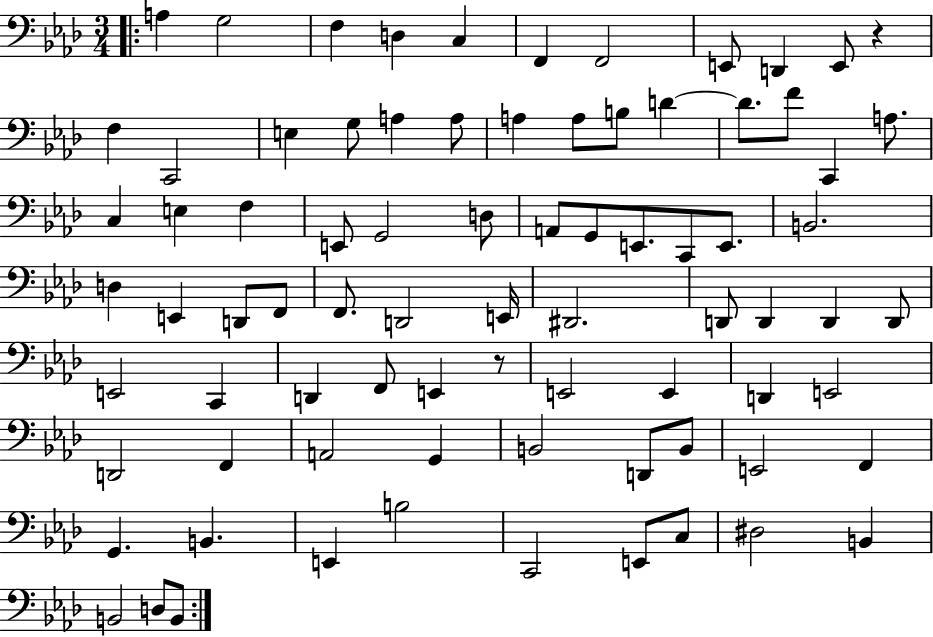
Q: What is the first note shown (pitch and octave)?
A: A3